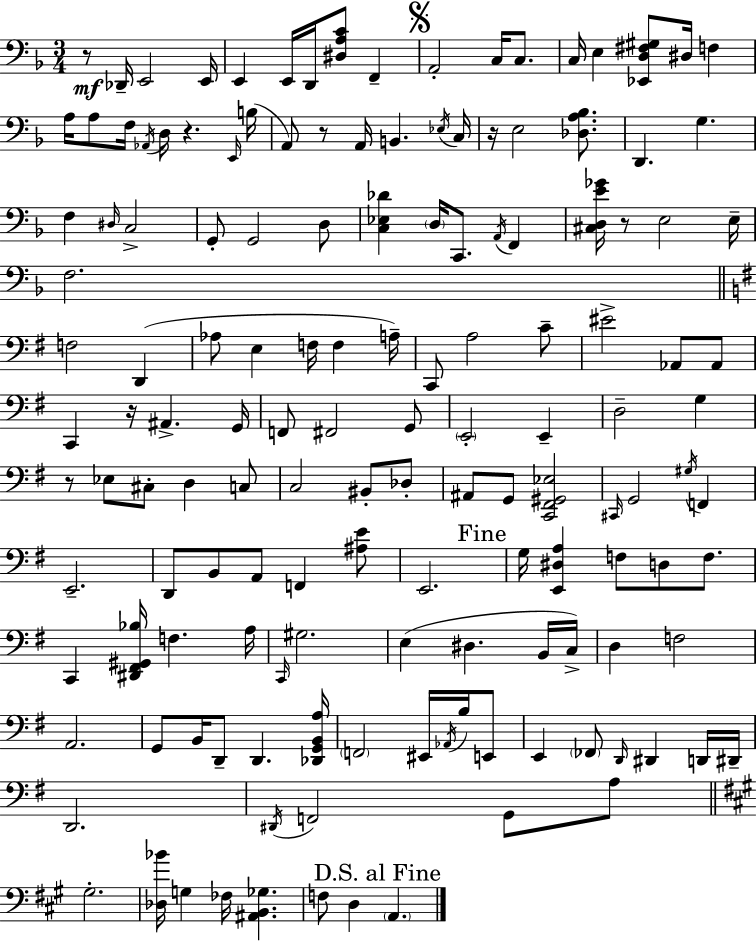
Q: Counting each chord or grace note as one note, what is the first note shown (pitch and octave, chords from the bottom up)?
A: Db2